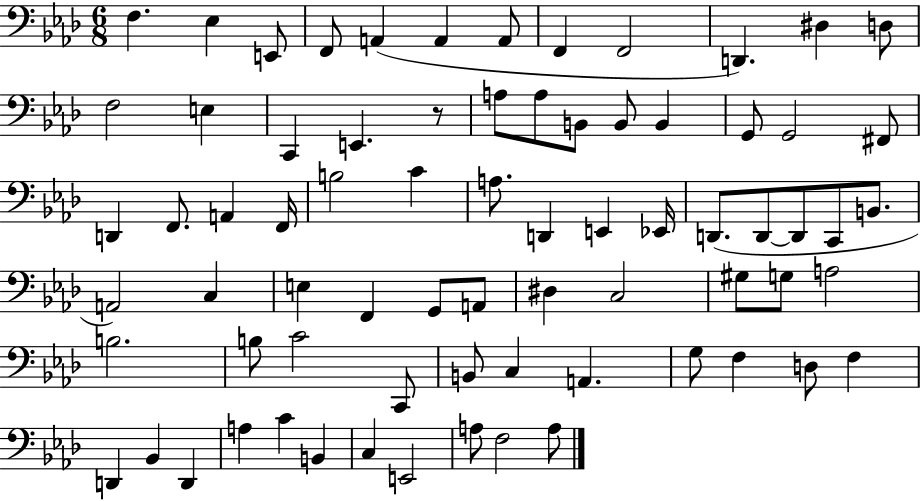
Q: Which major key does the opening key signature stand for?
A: Ab major